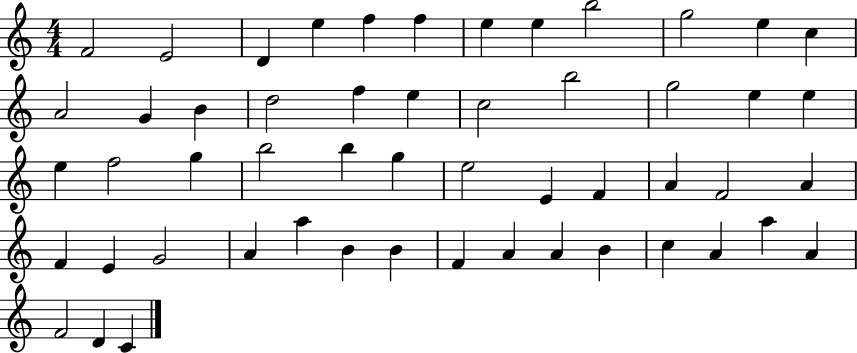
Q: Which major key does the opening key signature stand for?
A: C major